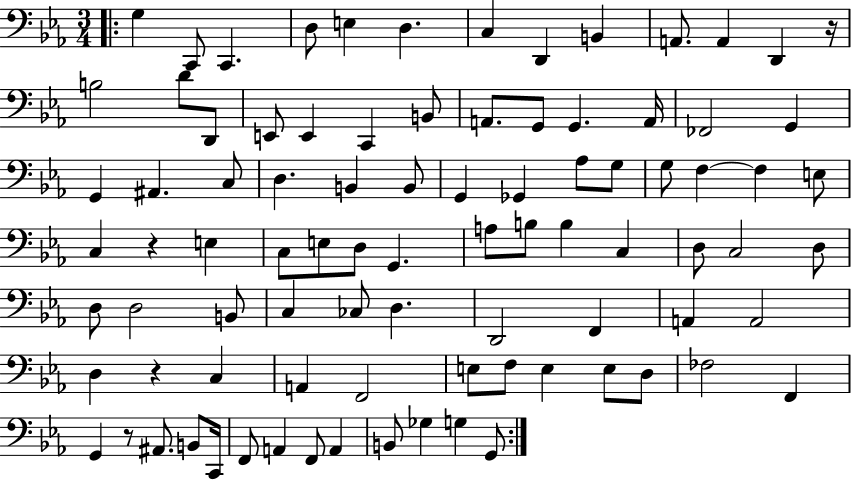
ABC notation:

X:1
T:
M:3/4
L:1/8
K:Eb clef=bass
|: G,2 C,, C,,3 | D, =E,2 D,3 | C,2 D,,2 =B,,2 | =A,,3/2 =A,,2 D,,2 z/2 |
=B,4 D D,, | =E,, =E,,2 C,,2 =B,, | =A,,3/2 G,, G,,3 =A,,/2 | _F,,4 G,,2 |
G,,2 ^A,,3 C, | D,3 =B,,2 =B,, | G,,2 _G,,2 A, =G, | G, F,2- F,2 =E, |
C,2 z2 =E,2 | C, =E, D, G,,3 | =A, =B, =B,2 C,2 | D, C,4 D, |
D, D,4 =B,, | C,2 _C, D,3 | D,,4 F,,2 | =A,,2 =A,,4 |
D,2 z2 C,2 | =A,,2 F,,4 | =E, F, =E,2 =E, D, | _F,4 =F,,2 |
G,,2 z ^A,,3/2 =B,, C,,/2 | F,, =A,,2 F,, =A,,2 | =B,, _G,2 =G,2 =G,, :|